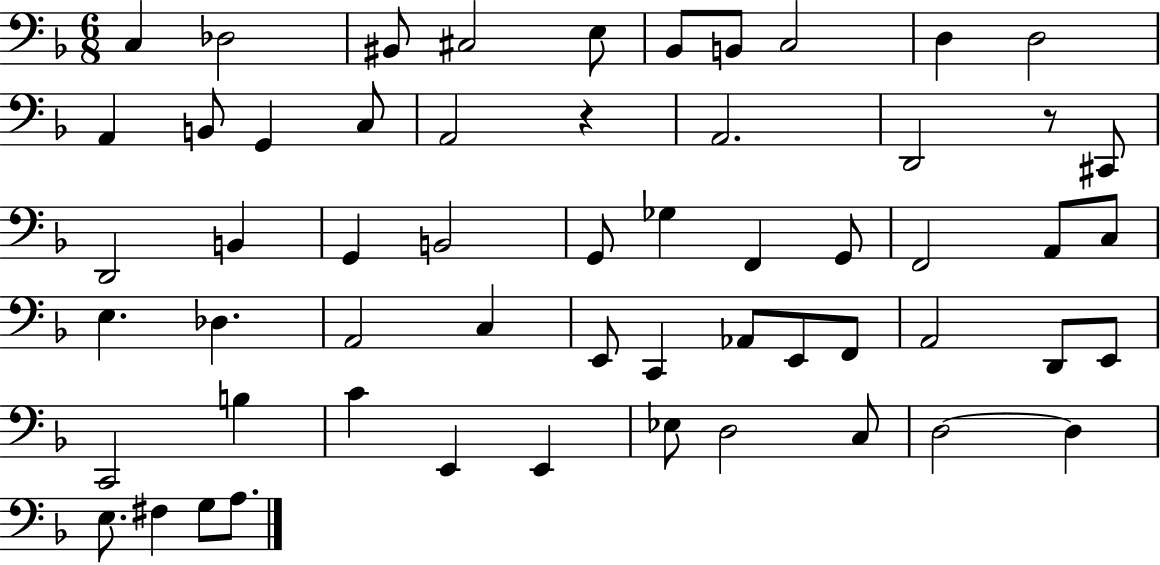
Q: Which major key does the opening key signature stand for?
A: F major